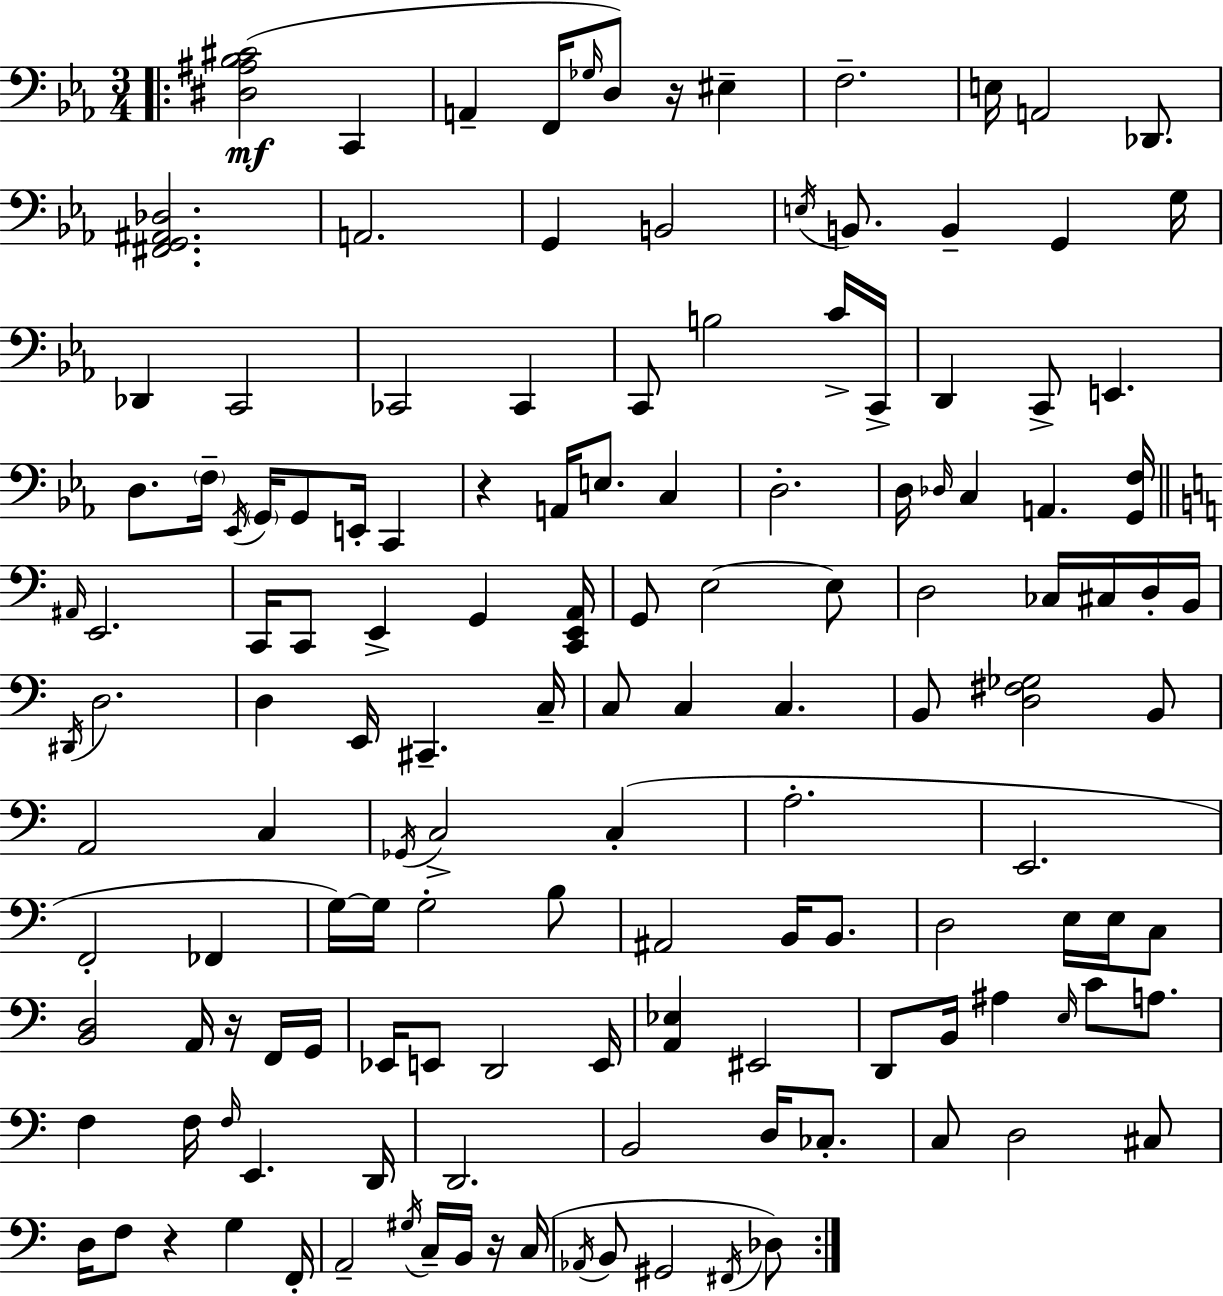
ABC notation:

X:1
T:
M:3/4
L:1/8
K:Eb clef=bass
|: (!mf![^D,^A,B,^C]4 =C,,2 | !tenuto!=A,,2 F,,/2 {_G,/2} D,) z/2 !tenuto!^E,2 | !tenuto!F,6 | =E,/2 =A,,4 _D,,3/2 |
[^F,,G,,^A,,_D,]6 | =A,,6 | G,,2 =B,,4 | {/=E,/2} =B,,3/2 !tenuto!=B,,2 G,,2 G,/2 |
_D,,2 C,,4 | _C,,4 _C,,2 | C,, =B,4 !accent!C/2 !accent!C,,/2 | D,,2 !accent!C,, =E,,3 |
D,3/2 !tenuto!F,/2 {/E,,/2} G,,/2 G,, .=E,,/2 C,,2 | z2 =A,,/2 =E,3/2 C,2 | .D,6 | D,/2 {_D,/2} C,2 =A,,3 [G,,F,]/2 ||
K:C clef=bass
{^A,,/2} E,,6 | C,,/2 C,, !accent!E,,2 G,,2 [C,,E,,A,,]/2 | G,, E,4- E, | D,4 _C,/2 ^C,/2 .D,/2 B,,/2 |
{/^D,,/2} =D,6 | D,2 E,,/2 !tenuto!^C,,3 !tenuto!=C,/2 | C, C,2 C,3 | B,, [D,^F,_G,]4 B,, |
A,,4 C,2 | {/_G,,/2} !accent!C,4 (.C,2 | .A,6 | E,,6 |
.F,,4 _F,,2 | G,/2-) G,/2 .G,4 B, | ^A,,4 B,,/2 B,,3/2 | D,4 E,/2 E,/2 C, |
[B,,D,]4 A,,/2 z/2 F,,/2 G,,/2 | _E,,/2 =E,, D,,4 =E,,/2 | [A,,_E,]2 ^E,,4 | D,, B,,/2 ^A,2 {E,/2} C =A,3/2 |
F,2 F,/2 {F,/2} E,,3 D,,/2 | D,,6 | B,,4 D,/2 ._C,3/2 | C, D,4 ^C, |
D,/2 F, z2 G,2 .F,,/2 | !tenuto!A,,4 {/^G,/2} !tenuto!C,/2 B,,/2 z/2 (C,/2 | {/_A,,/2} B,, ^G,,4 {/^F,,/2} _D,) :|